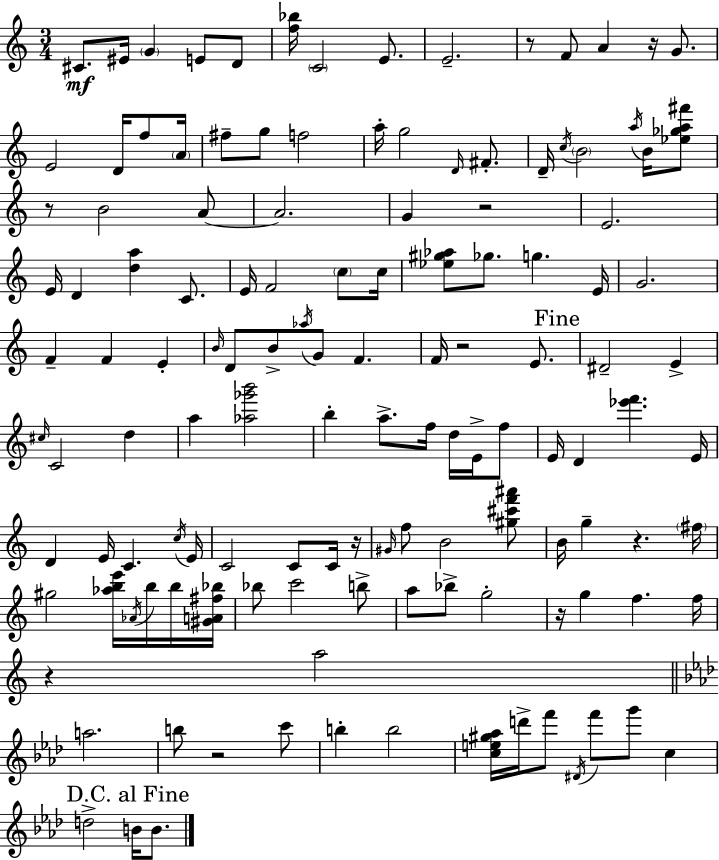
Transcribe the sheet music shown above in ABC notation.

X:1
T:
M:3/4
L:1/8
K:Am
!mf!^C3/2 ^E/2 G2 =E D | [f_b]/2 C4 E3/2 | !tenuto!E6 | z F A2 z/2 G3/2 |
E4 D/2 f A/2 | !tenuto!^f g =f4 | .a/2 g4 {D/2} .^F3/2 | !tenuto!D/2 {/c/2} B4 {/a/2} B/2 [_e_ga^f'] |
z B4 A- | A6 | G2 z4 | E6 |
E/2 D2 [da]2 C3/2 | E/2 F4 c c/2 | [_e^g_a] _g3/2 =g3 =E/2 | G6 |
!tenuto!F2 F2 .E2 | {B/2} D !accent!B {/_a/2} G F3 | F/2 z4 E3/2 "^Fine"| !tenuto!^D4 !accent!E2 |
{^c/2} =C4 d2 | a2 [_a_g'b']4 | .b2 !accent!a3/2 f/2 d/2 !accent!E/2 f | E/2 D2 [_e'f']3 =E/2 |
D2 E/2 C3 {/c/2} E/2 | C4 C C/2 z/2 | {^G/2} f B4 [^g^c'f'^a'] | B/2 !tenuto!g2 z3 ^f/2 |
^g4 [_abe']/2 {/_A/2} b/2 b/2 [^G=A^f_b]/2 | _b c'4 !accent!=b | a !accent!_b .g4 | z/2 g2 f3 f/2 |
z2 a4 ||
K:Ab
=a6 | =b z4 c' | .=b2 =b4 | [c=e^ga]/2 !accent!=d'/2 f' {/^D/2} f' =g' c2 |
!accent!=d4 =B/2 =B3/2 "^D.C. al Fine"|]